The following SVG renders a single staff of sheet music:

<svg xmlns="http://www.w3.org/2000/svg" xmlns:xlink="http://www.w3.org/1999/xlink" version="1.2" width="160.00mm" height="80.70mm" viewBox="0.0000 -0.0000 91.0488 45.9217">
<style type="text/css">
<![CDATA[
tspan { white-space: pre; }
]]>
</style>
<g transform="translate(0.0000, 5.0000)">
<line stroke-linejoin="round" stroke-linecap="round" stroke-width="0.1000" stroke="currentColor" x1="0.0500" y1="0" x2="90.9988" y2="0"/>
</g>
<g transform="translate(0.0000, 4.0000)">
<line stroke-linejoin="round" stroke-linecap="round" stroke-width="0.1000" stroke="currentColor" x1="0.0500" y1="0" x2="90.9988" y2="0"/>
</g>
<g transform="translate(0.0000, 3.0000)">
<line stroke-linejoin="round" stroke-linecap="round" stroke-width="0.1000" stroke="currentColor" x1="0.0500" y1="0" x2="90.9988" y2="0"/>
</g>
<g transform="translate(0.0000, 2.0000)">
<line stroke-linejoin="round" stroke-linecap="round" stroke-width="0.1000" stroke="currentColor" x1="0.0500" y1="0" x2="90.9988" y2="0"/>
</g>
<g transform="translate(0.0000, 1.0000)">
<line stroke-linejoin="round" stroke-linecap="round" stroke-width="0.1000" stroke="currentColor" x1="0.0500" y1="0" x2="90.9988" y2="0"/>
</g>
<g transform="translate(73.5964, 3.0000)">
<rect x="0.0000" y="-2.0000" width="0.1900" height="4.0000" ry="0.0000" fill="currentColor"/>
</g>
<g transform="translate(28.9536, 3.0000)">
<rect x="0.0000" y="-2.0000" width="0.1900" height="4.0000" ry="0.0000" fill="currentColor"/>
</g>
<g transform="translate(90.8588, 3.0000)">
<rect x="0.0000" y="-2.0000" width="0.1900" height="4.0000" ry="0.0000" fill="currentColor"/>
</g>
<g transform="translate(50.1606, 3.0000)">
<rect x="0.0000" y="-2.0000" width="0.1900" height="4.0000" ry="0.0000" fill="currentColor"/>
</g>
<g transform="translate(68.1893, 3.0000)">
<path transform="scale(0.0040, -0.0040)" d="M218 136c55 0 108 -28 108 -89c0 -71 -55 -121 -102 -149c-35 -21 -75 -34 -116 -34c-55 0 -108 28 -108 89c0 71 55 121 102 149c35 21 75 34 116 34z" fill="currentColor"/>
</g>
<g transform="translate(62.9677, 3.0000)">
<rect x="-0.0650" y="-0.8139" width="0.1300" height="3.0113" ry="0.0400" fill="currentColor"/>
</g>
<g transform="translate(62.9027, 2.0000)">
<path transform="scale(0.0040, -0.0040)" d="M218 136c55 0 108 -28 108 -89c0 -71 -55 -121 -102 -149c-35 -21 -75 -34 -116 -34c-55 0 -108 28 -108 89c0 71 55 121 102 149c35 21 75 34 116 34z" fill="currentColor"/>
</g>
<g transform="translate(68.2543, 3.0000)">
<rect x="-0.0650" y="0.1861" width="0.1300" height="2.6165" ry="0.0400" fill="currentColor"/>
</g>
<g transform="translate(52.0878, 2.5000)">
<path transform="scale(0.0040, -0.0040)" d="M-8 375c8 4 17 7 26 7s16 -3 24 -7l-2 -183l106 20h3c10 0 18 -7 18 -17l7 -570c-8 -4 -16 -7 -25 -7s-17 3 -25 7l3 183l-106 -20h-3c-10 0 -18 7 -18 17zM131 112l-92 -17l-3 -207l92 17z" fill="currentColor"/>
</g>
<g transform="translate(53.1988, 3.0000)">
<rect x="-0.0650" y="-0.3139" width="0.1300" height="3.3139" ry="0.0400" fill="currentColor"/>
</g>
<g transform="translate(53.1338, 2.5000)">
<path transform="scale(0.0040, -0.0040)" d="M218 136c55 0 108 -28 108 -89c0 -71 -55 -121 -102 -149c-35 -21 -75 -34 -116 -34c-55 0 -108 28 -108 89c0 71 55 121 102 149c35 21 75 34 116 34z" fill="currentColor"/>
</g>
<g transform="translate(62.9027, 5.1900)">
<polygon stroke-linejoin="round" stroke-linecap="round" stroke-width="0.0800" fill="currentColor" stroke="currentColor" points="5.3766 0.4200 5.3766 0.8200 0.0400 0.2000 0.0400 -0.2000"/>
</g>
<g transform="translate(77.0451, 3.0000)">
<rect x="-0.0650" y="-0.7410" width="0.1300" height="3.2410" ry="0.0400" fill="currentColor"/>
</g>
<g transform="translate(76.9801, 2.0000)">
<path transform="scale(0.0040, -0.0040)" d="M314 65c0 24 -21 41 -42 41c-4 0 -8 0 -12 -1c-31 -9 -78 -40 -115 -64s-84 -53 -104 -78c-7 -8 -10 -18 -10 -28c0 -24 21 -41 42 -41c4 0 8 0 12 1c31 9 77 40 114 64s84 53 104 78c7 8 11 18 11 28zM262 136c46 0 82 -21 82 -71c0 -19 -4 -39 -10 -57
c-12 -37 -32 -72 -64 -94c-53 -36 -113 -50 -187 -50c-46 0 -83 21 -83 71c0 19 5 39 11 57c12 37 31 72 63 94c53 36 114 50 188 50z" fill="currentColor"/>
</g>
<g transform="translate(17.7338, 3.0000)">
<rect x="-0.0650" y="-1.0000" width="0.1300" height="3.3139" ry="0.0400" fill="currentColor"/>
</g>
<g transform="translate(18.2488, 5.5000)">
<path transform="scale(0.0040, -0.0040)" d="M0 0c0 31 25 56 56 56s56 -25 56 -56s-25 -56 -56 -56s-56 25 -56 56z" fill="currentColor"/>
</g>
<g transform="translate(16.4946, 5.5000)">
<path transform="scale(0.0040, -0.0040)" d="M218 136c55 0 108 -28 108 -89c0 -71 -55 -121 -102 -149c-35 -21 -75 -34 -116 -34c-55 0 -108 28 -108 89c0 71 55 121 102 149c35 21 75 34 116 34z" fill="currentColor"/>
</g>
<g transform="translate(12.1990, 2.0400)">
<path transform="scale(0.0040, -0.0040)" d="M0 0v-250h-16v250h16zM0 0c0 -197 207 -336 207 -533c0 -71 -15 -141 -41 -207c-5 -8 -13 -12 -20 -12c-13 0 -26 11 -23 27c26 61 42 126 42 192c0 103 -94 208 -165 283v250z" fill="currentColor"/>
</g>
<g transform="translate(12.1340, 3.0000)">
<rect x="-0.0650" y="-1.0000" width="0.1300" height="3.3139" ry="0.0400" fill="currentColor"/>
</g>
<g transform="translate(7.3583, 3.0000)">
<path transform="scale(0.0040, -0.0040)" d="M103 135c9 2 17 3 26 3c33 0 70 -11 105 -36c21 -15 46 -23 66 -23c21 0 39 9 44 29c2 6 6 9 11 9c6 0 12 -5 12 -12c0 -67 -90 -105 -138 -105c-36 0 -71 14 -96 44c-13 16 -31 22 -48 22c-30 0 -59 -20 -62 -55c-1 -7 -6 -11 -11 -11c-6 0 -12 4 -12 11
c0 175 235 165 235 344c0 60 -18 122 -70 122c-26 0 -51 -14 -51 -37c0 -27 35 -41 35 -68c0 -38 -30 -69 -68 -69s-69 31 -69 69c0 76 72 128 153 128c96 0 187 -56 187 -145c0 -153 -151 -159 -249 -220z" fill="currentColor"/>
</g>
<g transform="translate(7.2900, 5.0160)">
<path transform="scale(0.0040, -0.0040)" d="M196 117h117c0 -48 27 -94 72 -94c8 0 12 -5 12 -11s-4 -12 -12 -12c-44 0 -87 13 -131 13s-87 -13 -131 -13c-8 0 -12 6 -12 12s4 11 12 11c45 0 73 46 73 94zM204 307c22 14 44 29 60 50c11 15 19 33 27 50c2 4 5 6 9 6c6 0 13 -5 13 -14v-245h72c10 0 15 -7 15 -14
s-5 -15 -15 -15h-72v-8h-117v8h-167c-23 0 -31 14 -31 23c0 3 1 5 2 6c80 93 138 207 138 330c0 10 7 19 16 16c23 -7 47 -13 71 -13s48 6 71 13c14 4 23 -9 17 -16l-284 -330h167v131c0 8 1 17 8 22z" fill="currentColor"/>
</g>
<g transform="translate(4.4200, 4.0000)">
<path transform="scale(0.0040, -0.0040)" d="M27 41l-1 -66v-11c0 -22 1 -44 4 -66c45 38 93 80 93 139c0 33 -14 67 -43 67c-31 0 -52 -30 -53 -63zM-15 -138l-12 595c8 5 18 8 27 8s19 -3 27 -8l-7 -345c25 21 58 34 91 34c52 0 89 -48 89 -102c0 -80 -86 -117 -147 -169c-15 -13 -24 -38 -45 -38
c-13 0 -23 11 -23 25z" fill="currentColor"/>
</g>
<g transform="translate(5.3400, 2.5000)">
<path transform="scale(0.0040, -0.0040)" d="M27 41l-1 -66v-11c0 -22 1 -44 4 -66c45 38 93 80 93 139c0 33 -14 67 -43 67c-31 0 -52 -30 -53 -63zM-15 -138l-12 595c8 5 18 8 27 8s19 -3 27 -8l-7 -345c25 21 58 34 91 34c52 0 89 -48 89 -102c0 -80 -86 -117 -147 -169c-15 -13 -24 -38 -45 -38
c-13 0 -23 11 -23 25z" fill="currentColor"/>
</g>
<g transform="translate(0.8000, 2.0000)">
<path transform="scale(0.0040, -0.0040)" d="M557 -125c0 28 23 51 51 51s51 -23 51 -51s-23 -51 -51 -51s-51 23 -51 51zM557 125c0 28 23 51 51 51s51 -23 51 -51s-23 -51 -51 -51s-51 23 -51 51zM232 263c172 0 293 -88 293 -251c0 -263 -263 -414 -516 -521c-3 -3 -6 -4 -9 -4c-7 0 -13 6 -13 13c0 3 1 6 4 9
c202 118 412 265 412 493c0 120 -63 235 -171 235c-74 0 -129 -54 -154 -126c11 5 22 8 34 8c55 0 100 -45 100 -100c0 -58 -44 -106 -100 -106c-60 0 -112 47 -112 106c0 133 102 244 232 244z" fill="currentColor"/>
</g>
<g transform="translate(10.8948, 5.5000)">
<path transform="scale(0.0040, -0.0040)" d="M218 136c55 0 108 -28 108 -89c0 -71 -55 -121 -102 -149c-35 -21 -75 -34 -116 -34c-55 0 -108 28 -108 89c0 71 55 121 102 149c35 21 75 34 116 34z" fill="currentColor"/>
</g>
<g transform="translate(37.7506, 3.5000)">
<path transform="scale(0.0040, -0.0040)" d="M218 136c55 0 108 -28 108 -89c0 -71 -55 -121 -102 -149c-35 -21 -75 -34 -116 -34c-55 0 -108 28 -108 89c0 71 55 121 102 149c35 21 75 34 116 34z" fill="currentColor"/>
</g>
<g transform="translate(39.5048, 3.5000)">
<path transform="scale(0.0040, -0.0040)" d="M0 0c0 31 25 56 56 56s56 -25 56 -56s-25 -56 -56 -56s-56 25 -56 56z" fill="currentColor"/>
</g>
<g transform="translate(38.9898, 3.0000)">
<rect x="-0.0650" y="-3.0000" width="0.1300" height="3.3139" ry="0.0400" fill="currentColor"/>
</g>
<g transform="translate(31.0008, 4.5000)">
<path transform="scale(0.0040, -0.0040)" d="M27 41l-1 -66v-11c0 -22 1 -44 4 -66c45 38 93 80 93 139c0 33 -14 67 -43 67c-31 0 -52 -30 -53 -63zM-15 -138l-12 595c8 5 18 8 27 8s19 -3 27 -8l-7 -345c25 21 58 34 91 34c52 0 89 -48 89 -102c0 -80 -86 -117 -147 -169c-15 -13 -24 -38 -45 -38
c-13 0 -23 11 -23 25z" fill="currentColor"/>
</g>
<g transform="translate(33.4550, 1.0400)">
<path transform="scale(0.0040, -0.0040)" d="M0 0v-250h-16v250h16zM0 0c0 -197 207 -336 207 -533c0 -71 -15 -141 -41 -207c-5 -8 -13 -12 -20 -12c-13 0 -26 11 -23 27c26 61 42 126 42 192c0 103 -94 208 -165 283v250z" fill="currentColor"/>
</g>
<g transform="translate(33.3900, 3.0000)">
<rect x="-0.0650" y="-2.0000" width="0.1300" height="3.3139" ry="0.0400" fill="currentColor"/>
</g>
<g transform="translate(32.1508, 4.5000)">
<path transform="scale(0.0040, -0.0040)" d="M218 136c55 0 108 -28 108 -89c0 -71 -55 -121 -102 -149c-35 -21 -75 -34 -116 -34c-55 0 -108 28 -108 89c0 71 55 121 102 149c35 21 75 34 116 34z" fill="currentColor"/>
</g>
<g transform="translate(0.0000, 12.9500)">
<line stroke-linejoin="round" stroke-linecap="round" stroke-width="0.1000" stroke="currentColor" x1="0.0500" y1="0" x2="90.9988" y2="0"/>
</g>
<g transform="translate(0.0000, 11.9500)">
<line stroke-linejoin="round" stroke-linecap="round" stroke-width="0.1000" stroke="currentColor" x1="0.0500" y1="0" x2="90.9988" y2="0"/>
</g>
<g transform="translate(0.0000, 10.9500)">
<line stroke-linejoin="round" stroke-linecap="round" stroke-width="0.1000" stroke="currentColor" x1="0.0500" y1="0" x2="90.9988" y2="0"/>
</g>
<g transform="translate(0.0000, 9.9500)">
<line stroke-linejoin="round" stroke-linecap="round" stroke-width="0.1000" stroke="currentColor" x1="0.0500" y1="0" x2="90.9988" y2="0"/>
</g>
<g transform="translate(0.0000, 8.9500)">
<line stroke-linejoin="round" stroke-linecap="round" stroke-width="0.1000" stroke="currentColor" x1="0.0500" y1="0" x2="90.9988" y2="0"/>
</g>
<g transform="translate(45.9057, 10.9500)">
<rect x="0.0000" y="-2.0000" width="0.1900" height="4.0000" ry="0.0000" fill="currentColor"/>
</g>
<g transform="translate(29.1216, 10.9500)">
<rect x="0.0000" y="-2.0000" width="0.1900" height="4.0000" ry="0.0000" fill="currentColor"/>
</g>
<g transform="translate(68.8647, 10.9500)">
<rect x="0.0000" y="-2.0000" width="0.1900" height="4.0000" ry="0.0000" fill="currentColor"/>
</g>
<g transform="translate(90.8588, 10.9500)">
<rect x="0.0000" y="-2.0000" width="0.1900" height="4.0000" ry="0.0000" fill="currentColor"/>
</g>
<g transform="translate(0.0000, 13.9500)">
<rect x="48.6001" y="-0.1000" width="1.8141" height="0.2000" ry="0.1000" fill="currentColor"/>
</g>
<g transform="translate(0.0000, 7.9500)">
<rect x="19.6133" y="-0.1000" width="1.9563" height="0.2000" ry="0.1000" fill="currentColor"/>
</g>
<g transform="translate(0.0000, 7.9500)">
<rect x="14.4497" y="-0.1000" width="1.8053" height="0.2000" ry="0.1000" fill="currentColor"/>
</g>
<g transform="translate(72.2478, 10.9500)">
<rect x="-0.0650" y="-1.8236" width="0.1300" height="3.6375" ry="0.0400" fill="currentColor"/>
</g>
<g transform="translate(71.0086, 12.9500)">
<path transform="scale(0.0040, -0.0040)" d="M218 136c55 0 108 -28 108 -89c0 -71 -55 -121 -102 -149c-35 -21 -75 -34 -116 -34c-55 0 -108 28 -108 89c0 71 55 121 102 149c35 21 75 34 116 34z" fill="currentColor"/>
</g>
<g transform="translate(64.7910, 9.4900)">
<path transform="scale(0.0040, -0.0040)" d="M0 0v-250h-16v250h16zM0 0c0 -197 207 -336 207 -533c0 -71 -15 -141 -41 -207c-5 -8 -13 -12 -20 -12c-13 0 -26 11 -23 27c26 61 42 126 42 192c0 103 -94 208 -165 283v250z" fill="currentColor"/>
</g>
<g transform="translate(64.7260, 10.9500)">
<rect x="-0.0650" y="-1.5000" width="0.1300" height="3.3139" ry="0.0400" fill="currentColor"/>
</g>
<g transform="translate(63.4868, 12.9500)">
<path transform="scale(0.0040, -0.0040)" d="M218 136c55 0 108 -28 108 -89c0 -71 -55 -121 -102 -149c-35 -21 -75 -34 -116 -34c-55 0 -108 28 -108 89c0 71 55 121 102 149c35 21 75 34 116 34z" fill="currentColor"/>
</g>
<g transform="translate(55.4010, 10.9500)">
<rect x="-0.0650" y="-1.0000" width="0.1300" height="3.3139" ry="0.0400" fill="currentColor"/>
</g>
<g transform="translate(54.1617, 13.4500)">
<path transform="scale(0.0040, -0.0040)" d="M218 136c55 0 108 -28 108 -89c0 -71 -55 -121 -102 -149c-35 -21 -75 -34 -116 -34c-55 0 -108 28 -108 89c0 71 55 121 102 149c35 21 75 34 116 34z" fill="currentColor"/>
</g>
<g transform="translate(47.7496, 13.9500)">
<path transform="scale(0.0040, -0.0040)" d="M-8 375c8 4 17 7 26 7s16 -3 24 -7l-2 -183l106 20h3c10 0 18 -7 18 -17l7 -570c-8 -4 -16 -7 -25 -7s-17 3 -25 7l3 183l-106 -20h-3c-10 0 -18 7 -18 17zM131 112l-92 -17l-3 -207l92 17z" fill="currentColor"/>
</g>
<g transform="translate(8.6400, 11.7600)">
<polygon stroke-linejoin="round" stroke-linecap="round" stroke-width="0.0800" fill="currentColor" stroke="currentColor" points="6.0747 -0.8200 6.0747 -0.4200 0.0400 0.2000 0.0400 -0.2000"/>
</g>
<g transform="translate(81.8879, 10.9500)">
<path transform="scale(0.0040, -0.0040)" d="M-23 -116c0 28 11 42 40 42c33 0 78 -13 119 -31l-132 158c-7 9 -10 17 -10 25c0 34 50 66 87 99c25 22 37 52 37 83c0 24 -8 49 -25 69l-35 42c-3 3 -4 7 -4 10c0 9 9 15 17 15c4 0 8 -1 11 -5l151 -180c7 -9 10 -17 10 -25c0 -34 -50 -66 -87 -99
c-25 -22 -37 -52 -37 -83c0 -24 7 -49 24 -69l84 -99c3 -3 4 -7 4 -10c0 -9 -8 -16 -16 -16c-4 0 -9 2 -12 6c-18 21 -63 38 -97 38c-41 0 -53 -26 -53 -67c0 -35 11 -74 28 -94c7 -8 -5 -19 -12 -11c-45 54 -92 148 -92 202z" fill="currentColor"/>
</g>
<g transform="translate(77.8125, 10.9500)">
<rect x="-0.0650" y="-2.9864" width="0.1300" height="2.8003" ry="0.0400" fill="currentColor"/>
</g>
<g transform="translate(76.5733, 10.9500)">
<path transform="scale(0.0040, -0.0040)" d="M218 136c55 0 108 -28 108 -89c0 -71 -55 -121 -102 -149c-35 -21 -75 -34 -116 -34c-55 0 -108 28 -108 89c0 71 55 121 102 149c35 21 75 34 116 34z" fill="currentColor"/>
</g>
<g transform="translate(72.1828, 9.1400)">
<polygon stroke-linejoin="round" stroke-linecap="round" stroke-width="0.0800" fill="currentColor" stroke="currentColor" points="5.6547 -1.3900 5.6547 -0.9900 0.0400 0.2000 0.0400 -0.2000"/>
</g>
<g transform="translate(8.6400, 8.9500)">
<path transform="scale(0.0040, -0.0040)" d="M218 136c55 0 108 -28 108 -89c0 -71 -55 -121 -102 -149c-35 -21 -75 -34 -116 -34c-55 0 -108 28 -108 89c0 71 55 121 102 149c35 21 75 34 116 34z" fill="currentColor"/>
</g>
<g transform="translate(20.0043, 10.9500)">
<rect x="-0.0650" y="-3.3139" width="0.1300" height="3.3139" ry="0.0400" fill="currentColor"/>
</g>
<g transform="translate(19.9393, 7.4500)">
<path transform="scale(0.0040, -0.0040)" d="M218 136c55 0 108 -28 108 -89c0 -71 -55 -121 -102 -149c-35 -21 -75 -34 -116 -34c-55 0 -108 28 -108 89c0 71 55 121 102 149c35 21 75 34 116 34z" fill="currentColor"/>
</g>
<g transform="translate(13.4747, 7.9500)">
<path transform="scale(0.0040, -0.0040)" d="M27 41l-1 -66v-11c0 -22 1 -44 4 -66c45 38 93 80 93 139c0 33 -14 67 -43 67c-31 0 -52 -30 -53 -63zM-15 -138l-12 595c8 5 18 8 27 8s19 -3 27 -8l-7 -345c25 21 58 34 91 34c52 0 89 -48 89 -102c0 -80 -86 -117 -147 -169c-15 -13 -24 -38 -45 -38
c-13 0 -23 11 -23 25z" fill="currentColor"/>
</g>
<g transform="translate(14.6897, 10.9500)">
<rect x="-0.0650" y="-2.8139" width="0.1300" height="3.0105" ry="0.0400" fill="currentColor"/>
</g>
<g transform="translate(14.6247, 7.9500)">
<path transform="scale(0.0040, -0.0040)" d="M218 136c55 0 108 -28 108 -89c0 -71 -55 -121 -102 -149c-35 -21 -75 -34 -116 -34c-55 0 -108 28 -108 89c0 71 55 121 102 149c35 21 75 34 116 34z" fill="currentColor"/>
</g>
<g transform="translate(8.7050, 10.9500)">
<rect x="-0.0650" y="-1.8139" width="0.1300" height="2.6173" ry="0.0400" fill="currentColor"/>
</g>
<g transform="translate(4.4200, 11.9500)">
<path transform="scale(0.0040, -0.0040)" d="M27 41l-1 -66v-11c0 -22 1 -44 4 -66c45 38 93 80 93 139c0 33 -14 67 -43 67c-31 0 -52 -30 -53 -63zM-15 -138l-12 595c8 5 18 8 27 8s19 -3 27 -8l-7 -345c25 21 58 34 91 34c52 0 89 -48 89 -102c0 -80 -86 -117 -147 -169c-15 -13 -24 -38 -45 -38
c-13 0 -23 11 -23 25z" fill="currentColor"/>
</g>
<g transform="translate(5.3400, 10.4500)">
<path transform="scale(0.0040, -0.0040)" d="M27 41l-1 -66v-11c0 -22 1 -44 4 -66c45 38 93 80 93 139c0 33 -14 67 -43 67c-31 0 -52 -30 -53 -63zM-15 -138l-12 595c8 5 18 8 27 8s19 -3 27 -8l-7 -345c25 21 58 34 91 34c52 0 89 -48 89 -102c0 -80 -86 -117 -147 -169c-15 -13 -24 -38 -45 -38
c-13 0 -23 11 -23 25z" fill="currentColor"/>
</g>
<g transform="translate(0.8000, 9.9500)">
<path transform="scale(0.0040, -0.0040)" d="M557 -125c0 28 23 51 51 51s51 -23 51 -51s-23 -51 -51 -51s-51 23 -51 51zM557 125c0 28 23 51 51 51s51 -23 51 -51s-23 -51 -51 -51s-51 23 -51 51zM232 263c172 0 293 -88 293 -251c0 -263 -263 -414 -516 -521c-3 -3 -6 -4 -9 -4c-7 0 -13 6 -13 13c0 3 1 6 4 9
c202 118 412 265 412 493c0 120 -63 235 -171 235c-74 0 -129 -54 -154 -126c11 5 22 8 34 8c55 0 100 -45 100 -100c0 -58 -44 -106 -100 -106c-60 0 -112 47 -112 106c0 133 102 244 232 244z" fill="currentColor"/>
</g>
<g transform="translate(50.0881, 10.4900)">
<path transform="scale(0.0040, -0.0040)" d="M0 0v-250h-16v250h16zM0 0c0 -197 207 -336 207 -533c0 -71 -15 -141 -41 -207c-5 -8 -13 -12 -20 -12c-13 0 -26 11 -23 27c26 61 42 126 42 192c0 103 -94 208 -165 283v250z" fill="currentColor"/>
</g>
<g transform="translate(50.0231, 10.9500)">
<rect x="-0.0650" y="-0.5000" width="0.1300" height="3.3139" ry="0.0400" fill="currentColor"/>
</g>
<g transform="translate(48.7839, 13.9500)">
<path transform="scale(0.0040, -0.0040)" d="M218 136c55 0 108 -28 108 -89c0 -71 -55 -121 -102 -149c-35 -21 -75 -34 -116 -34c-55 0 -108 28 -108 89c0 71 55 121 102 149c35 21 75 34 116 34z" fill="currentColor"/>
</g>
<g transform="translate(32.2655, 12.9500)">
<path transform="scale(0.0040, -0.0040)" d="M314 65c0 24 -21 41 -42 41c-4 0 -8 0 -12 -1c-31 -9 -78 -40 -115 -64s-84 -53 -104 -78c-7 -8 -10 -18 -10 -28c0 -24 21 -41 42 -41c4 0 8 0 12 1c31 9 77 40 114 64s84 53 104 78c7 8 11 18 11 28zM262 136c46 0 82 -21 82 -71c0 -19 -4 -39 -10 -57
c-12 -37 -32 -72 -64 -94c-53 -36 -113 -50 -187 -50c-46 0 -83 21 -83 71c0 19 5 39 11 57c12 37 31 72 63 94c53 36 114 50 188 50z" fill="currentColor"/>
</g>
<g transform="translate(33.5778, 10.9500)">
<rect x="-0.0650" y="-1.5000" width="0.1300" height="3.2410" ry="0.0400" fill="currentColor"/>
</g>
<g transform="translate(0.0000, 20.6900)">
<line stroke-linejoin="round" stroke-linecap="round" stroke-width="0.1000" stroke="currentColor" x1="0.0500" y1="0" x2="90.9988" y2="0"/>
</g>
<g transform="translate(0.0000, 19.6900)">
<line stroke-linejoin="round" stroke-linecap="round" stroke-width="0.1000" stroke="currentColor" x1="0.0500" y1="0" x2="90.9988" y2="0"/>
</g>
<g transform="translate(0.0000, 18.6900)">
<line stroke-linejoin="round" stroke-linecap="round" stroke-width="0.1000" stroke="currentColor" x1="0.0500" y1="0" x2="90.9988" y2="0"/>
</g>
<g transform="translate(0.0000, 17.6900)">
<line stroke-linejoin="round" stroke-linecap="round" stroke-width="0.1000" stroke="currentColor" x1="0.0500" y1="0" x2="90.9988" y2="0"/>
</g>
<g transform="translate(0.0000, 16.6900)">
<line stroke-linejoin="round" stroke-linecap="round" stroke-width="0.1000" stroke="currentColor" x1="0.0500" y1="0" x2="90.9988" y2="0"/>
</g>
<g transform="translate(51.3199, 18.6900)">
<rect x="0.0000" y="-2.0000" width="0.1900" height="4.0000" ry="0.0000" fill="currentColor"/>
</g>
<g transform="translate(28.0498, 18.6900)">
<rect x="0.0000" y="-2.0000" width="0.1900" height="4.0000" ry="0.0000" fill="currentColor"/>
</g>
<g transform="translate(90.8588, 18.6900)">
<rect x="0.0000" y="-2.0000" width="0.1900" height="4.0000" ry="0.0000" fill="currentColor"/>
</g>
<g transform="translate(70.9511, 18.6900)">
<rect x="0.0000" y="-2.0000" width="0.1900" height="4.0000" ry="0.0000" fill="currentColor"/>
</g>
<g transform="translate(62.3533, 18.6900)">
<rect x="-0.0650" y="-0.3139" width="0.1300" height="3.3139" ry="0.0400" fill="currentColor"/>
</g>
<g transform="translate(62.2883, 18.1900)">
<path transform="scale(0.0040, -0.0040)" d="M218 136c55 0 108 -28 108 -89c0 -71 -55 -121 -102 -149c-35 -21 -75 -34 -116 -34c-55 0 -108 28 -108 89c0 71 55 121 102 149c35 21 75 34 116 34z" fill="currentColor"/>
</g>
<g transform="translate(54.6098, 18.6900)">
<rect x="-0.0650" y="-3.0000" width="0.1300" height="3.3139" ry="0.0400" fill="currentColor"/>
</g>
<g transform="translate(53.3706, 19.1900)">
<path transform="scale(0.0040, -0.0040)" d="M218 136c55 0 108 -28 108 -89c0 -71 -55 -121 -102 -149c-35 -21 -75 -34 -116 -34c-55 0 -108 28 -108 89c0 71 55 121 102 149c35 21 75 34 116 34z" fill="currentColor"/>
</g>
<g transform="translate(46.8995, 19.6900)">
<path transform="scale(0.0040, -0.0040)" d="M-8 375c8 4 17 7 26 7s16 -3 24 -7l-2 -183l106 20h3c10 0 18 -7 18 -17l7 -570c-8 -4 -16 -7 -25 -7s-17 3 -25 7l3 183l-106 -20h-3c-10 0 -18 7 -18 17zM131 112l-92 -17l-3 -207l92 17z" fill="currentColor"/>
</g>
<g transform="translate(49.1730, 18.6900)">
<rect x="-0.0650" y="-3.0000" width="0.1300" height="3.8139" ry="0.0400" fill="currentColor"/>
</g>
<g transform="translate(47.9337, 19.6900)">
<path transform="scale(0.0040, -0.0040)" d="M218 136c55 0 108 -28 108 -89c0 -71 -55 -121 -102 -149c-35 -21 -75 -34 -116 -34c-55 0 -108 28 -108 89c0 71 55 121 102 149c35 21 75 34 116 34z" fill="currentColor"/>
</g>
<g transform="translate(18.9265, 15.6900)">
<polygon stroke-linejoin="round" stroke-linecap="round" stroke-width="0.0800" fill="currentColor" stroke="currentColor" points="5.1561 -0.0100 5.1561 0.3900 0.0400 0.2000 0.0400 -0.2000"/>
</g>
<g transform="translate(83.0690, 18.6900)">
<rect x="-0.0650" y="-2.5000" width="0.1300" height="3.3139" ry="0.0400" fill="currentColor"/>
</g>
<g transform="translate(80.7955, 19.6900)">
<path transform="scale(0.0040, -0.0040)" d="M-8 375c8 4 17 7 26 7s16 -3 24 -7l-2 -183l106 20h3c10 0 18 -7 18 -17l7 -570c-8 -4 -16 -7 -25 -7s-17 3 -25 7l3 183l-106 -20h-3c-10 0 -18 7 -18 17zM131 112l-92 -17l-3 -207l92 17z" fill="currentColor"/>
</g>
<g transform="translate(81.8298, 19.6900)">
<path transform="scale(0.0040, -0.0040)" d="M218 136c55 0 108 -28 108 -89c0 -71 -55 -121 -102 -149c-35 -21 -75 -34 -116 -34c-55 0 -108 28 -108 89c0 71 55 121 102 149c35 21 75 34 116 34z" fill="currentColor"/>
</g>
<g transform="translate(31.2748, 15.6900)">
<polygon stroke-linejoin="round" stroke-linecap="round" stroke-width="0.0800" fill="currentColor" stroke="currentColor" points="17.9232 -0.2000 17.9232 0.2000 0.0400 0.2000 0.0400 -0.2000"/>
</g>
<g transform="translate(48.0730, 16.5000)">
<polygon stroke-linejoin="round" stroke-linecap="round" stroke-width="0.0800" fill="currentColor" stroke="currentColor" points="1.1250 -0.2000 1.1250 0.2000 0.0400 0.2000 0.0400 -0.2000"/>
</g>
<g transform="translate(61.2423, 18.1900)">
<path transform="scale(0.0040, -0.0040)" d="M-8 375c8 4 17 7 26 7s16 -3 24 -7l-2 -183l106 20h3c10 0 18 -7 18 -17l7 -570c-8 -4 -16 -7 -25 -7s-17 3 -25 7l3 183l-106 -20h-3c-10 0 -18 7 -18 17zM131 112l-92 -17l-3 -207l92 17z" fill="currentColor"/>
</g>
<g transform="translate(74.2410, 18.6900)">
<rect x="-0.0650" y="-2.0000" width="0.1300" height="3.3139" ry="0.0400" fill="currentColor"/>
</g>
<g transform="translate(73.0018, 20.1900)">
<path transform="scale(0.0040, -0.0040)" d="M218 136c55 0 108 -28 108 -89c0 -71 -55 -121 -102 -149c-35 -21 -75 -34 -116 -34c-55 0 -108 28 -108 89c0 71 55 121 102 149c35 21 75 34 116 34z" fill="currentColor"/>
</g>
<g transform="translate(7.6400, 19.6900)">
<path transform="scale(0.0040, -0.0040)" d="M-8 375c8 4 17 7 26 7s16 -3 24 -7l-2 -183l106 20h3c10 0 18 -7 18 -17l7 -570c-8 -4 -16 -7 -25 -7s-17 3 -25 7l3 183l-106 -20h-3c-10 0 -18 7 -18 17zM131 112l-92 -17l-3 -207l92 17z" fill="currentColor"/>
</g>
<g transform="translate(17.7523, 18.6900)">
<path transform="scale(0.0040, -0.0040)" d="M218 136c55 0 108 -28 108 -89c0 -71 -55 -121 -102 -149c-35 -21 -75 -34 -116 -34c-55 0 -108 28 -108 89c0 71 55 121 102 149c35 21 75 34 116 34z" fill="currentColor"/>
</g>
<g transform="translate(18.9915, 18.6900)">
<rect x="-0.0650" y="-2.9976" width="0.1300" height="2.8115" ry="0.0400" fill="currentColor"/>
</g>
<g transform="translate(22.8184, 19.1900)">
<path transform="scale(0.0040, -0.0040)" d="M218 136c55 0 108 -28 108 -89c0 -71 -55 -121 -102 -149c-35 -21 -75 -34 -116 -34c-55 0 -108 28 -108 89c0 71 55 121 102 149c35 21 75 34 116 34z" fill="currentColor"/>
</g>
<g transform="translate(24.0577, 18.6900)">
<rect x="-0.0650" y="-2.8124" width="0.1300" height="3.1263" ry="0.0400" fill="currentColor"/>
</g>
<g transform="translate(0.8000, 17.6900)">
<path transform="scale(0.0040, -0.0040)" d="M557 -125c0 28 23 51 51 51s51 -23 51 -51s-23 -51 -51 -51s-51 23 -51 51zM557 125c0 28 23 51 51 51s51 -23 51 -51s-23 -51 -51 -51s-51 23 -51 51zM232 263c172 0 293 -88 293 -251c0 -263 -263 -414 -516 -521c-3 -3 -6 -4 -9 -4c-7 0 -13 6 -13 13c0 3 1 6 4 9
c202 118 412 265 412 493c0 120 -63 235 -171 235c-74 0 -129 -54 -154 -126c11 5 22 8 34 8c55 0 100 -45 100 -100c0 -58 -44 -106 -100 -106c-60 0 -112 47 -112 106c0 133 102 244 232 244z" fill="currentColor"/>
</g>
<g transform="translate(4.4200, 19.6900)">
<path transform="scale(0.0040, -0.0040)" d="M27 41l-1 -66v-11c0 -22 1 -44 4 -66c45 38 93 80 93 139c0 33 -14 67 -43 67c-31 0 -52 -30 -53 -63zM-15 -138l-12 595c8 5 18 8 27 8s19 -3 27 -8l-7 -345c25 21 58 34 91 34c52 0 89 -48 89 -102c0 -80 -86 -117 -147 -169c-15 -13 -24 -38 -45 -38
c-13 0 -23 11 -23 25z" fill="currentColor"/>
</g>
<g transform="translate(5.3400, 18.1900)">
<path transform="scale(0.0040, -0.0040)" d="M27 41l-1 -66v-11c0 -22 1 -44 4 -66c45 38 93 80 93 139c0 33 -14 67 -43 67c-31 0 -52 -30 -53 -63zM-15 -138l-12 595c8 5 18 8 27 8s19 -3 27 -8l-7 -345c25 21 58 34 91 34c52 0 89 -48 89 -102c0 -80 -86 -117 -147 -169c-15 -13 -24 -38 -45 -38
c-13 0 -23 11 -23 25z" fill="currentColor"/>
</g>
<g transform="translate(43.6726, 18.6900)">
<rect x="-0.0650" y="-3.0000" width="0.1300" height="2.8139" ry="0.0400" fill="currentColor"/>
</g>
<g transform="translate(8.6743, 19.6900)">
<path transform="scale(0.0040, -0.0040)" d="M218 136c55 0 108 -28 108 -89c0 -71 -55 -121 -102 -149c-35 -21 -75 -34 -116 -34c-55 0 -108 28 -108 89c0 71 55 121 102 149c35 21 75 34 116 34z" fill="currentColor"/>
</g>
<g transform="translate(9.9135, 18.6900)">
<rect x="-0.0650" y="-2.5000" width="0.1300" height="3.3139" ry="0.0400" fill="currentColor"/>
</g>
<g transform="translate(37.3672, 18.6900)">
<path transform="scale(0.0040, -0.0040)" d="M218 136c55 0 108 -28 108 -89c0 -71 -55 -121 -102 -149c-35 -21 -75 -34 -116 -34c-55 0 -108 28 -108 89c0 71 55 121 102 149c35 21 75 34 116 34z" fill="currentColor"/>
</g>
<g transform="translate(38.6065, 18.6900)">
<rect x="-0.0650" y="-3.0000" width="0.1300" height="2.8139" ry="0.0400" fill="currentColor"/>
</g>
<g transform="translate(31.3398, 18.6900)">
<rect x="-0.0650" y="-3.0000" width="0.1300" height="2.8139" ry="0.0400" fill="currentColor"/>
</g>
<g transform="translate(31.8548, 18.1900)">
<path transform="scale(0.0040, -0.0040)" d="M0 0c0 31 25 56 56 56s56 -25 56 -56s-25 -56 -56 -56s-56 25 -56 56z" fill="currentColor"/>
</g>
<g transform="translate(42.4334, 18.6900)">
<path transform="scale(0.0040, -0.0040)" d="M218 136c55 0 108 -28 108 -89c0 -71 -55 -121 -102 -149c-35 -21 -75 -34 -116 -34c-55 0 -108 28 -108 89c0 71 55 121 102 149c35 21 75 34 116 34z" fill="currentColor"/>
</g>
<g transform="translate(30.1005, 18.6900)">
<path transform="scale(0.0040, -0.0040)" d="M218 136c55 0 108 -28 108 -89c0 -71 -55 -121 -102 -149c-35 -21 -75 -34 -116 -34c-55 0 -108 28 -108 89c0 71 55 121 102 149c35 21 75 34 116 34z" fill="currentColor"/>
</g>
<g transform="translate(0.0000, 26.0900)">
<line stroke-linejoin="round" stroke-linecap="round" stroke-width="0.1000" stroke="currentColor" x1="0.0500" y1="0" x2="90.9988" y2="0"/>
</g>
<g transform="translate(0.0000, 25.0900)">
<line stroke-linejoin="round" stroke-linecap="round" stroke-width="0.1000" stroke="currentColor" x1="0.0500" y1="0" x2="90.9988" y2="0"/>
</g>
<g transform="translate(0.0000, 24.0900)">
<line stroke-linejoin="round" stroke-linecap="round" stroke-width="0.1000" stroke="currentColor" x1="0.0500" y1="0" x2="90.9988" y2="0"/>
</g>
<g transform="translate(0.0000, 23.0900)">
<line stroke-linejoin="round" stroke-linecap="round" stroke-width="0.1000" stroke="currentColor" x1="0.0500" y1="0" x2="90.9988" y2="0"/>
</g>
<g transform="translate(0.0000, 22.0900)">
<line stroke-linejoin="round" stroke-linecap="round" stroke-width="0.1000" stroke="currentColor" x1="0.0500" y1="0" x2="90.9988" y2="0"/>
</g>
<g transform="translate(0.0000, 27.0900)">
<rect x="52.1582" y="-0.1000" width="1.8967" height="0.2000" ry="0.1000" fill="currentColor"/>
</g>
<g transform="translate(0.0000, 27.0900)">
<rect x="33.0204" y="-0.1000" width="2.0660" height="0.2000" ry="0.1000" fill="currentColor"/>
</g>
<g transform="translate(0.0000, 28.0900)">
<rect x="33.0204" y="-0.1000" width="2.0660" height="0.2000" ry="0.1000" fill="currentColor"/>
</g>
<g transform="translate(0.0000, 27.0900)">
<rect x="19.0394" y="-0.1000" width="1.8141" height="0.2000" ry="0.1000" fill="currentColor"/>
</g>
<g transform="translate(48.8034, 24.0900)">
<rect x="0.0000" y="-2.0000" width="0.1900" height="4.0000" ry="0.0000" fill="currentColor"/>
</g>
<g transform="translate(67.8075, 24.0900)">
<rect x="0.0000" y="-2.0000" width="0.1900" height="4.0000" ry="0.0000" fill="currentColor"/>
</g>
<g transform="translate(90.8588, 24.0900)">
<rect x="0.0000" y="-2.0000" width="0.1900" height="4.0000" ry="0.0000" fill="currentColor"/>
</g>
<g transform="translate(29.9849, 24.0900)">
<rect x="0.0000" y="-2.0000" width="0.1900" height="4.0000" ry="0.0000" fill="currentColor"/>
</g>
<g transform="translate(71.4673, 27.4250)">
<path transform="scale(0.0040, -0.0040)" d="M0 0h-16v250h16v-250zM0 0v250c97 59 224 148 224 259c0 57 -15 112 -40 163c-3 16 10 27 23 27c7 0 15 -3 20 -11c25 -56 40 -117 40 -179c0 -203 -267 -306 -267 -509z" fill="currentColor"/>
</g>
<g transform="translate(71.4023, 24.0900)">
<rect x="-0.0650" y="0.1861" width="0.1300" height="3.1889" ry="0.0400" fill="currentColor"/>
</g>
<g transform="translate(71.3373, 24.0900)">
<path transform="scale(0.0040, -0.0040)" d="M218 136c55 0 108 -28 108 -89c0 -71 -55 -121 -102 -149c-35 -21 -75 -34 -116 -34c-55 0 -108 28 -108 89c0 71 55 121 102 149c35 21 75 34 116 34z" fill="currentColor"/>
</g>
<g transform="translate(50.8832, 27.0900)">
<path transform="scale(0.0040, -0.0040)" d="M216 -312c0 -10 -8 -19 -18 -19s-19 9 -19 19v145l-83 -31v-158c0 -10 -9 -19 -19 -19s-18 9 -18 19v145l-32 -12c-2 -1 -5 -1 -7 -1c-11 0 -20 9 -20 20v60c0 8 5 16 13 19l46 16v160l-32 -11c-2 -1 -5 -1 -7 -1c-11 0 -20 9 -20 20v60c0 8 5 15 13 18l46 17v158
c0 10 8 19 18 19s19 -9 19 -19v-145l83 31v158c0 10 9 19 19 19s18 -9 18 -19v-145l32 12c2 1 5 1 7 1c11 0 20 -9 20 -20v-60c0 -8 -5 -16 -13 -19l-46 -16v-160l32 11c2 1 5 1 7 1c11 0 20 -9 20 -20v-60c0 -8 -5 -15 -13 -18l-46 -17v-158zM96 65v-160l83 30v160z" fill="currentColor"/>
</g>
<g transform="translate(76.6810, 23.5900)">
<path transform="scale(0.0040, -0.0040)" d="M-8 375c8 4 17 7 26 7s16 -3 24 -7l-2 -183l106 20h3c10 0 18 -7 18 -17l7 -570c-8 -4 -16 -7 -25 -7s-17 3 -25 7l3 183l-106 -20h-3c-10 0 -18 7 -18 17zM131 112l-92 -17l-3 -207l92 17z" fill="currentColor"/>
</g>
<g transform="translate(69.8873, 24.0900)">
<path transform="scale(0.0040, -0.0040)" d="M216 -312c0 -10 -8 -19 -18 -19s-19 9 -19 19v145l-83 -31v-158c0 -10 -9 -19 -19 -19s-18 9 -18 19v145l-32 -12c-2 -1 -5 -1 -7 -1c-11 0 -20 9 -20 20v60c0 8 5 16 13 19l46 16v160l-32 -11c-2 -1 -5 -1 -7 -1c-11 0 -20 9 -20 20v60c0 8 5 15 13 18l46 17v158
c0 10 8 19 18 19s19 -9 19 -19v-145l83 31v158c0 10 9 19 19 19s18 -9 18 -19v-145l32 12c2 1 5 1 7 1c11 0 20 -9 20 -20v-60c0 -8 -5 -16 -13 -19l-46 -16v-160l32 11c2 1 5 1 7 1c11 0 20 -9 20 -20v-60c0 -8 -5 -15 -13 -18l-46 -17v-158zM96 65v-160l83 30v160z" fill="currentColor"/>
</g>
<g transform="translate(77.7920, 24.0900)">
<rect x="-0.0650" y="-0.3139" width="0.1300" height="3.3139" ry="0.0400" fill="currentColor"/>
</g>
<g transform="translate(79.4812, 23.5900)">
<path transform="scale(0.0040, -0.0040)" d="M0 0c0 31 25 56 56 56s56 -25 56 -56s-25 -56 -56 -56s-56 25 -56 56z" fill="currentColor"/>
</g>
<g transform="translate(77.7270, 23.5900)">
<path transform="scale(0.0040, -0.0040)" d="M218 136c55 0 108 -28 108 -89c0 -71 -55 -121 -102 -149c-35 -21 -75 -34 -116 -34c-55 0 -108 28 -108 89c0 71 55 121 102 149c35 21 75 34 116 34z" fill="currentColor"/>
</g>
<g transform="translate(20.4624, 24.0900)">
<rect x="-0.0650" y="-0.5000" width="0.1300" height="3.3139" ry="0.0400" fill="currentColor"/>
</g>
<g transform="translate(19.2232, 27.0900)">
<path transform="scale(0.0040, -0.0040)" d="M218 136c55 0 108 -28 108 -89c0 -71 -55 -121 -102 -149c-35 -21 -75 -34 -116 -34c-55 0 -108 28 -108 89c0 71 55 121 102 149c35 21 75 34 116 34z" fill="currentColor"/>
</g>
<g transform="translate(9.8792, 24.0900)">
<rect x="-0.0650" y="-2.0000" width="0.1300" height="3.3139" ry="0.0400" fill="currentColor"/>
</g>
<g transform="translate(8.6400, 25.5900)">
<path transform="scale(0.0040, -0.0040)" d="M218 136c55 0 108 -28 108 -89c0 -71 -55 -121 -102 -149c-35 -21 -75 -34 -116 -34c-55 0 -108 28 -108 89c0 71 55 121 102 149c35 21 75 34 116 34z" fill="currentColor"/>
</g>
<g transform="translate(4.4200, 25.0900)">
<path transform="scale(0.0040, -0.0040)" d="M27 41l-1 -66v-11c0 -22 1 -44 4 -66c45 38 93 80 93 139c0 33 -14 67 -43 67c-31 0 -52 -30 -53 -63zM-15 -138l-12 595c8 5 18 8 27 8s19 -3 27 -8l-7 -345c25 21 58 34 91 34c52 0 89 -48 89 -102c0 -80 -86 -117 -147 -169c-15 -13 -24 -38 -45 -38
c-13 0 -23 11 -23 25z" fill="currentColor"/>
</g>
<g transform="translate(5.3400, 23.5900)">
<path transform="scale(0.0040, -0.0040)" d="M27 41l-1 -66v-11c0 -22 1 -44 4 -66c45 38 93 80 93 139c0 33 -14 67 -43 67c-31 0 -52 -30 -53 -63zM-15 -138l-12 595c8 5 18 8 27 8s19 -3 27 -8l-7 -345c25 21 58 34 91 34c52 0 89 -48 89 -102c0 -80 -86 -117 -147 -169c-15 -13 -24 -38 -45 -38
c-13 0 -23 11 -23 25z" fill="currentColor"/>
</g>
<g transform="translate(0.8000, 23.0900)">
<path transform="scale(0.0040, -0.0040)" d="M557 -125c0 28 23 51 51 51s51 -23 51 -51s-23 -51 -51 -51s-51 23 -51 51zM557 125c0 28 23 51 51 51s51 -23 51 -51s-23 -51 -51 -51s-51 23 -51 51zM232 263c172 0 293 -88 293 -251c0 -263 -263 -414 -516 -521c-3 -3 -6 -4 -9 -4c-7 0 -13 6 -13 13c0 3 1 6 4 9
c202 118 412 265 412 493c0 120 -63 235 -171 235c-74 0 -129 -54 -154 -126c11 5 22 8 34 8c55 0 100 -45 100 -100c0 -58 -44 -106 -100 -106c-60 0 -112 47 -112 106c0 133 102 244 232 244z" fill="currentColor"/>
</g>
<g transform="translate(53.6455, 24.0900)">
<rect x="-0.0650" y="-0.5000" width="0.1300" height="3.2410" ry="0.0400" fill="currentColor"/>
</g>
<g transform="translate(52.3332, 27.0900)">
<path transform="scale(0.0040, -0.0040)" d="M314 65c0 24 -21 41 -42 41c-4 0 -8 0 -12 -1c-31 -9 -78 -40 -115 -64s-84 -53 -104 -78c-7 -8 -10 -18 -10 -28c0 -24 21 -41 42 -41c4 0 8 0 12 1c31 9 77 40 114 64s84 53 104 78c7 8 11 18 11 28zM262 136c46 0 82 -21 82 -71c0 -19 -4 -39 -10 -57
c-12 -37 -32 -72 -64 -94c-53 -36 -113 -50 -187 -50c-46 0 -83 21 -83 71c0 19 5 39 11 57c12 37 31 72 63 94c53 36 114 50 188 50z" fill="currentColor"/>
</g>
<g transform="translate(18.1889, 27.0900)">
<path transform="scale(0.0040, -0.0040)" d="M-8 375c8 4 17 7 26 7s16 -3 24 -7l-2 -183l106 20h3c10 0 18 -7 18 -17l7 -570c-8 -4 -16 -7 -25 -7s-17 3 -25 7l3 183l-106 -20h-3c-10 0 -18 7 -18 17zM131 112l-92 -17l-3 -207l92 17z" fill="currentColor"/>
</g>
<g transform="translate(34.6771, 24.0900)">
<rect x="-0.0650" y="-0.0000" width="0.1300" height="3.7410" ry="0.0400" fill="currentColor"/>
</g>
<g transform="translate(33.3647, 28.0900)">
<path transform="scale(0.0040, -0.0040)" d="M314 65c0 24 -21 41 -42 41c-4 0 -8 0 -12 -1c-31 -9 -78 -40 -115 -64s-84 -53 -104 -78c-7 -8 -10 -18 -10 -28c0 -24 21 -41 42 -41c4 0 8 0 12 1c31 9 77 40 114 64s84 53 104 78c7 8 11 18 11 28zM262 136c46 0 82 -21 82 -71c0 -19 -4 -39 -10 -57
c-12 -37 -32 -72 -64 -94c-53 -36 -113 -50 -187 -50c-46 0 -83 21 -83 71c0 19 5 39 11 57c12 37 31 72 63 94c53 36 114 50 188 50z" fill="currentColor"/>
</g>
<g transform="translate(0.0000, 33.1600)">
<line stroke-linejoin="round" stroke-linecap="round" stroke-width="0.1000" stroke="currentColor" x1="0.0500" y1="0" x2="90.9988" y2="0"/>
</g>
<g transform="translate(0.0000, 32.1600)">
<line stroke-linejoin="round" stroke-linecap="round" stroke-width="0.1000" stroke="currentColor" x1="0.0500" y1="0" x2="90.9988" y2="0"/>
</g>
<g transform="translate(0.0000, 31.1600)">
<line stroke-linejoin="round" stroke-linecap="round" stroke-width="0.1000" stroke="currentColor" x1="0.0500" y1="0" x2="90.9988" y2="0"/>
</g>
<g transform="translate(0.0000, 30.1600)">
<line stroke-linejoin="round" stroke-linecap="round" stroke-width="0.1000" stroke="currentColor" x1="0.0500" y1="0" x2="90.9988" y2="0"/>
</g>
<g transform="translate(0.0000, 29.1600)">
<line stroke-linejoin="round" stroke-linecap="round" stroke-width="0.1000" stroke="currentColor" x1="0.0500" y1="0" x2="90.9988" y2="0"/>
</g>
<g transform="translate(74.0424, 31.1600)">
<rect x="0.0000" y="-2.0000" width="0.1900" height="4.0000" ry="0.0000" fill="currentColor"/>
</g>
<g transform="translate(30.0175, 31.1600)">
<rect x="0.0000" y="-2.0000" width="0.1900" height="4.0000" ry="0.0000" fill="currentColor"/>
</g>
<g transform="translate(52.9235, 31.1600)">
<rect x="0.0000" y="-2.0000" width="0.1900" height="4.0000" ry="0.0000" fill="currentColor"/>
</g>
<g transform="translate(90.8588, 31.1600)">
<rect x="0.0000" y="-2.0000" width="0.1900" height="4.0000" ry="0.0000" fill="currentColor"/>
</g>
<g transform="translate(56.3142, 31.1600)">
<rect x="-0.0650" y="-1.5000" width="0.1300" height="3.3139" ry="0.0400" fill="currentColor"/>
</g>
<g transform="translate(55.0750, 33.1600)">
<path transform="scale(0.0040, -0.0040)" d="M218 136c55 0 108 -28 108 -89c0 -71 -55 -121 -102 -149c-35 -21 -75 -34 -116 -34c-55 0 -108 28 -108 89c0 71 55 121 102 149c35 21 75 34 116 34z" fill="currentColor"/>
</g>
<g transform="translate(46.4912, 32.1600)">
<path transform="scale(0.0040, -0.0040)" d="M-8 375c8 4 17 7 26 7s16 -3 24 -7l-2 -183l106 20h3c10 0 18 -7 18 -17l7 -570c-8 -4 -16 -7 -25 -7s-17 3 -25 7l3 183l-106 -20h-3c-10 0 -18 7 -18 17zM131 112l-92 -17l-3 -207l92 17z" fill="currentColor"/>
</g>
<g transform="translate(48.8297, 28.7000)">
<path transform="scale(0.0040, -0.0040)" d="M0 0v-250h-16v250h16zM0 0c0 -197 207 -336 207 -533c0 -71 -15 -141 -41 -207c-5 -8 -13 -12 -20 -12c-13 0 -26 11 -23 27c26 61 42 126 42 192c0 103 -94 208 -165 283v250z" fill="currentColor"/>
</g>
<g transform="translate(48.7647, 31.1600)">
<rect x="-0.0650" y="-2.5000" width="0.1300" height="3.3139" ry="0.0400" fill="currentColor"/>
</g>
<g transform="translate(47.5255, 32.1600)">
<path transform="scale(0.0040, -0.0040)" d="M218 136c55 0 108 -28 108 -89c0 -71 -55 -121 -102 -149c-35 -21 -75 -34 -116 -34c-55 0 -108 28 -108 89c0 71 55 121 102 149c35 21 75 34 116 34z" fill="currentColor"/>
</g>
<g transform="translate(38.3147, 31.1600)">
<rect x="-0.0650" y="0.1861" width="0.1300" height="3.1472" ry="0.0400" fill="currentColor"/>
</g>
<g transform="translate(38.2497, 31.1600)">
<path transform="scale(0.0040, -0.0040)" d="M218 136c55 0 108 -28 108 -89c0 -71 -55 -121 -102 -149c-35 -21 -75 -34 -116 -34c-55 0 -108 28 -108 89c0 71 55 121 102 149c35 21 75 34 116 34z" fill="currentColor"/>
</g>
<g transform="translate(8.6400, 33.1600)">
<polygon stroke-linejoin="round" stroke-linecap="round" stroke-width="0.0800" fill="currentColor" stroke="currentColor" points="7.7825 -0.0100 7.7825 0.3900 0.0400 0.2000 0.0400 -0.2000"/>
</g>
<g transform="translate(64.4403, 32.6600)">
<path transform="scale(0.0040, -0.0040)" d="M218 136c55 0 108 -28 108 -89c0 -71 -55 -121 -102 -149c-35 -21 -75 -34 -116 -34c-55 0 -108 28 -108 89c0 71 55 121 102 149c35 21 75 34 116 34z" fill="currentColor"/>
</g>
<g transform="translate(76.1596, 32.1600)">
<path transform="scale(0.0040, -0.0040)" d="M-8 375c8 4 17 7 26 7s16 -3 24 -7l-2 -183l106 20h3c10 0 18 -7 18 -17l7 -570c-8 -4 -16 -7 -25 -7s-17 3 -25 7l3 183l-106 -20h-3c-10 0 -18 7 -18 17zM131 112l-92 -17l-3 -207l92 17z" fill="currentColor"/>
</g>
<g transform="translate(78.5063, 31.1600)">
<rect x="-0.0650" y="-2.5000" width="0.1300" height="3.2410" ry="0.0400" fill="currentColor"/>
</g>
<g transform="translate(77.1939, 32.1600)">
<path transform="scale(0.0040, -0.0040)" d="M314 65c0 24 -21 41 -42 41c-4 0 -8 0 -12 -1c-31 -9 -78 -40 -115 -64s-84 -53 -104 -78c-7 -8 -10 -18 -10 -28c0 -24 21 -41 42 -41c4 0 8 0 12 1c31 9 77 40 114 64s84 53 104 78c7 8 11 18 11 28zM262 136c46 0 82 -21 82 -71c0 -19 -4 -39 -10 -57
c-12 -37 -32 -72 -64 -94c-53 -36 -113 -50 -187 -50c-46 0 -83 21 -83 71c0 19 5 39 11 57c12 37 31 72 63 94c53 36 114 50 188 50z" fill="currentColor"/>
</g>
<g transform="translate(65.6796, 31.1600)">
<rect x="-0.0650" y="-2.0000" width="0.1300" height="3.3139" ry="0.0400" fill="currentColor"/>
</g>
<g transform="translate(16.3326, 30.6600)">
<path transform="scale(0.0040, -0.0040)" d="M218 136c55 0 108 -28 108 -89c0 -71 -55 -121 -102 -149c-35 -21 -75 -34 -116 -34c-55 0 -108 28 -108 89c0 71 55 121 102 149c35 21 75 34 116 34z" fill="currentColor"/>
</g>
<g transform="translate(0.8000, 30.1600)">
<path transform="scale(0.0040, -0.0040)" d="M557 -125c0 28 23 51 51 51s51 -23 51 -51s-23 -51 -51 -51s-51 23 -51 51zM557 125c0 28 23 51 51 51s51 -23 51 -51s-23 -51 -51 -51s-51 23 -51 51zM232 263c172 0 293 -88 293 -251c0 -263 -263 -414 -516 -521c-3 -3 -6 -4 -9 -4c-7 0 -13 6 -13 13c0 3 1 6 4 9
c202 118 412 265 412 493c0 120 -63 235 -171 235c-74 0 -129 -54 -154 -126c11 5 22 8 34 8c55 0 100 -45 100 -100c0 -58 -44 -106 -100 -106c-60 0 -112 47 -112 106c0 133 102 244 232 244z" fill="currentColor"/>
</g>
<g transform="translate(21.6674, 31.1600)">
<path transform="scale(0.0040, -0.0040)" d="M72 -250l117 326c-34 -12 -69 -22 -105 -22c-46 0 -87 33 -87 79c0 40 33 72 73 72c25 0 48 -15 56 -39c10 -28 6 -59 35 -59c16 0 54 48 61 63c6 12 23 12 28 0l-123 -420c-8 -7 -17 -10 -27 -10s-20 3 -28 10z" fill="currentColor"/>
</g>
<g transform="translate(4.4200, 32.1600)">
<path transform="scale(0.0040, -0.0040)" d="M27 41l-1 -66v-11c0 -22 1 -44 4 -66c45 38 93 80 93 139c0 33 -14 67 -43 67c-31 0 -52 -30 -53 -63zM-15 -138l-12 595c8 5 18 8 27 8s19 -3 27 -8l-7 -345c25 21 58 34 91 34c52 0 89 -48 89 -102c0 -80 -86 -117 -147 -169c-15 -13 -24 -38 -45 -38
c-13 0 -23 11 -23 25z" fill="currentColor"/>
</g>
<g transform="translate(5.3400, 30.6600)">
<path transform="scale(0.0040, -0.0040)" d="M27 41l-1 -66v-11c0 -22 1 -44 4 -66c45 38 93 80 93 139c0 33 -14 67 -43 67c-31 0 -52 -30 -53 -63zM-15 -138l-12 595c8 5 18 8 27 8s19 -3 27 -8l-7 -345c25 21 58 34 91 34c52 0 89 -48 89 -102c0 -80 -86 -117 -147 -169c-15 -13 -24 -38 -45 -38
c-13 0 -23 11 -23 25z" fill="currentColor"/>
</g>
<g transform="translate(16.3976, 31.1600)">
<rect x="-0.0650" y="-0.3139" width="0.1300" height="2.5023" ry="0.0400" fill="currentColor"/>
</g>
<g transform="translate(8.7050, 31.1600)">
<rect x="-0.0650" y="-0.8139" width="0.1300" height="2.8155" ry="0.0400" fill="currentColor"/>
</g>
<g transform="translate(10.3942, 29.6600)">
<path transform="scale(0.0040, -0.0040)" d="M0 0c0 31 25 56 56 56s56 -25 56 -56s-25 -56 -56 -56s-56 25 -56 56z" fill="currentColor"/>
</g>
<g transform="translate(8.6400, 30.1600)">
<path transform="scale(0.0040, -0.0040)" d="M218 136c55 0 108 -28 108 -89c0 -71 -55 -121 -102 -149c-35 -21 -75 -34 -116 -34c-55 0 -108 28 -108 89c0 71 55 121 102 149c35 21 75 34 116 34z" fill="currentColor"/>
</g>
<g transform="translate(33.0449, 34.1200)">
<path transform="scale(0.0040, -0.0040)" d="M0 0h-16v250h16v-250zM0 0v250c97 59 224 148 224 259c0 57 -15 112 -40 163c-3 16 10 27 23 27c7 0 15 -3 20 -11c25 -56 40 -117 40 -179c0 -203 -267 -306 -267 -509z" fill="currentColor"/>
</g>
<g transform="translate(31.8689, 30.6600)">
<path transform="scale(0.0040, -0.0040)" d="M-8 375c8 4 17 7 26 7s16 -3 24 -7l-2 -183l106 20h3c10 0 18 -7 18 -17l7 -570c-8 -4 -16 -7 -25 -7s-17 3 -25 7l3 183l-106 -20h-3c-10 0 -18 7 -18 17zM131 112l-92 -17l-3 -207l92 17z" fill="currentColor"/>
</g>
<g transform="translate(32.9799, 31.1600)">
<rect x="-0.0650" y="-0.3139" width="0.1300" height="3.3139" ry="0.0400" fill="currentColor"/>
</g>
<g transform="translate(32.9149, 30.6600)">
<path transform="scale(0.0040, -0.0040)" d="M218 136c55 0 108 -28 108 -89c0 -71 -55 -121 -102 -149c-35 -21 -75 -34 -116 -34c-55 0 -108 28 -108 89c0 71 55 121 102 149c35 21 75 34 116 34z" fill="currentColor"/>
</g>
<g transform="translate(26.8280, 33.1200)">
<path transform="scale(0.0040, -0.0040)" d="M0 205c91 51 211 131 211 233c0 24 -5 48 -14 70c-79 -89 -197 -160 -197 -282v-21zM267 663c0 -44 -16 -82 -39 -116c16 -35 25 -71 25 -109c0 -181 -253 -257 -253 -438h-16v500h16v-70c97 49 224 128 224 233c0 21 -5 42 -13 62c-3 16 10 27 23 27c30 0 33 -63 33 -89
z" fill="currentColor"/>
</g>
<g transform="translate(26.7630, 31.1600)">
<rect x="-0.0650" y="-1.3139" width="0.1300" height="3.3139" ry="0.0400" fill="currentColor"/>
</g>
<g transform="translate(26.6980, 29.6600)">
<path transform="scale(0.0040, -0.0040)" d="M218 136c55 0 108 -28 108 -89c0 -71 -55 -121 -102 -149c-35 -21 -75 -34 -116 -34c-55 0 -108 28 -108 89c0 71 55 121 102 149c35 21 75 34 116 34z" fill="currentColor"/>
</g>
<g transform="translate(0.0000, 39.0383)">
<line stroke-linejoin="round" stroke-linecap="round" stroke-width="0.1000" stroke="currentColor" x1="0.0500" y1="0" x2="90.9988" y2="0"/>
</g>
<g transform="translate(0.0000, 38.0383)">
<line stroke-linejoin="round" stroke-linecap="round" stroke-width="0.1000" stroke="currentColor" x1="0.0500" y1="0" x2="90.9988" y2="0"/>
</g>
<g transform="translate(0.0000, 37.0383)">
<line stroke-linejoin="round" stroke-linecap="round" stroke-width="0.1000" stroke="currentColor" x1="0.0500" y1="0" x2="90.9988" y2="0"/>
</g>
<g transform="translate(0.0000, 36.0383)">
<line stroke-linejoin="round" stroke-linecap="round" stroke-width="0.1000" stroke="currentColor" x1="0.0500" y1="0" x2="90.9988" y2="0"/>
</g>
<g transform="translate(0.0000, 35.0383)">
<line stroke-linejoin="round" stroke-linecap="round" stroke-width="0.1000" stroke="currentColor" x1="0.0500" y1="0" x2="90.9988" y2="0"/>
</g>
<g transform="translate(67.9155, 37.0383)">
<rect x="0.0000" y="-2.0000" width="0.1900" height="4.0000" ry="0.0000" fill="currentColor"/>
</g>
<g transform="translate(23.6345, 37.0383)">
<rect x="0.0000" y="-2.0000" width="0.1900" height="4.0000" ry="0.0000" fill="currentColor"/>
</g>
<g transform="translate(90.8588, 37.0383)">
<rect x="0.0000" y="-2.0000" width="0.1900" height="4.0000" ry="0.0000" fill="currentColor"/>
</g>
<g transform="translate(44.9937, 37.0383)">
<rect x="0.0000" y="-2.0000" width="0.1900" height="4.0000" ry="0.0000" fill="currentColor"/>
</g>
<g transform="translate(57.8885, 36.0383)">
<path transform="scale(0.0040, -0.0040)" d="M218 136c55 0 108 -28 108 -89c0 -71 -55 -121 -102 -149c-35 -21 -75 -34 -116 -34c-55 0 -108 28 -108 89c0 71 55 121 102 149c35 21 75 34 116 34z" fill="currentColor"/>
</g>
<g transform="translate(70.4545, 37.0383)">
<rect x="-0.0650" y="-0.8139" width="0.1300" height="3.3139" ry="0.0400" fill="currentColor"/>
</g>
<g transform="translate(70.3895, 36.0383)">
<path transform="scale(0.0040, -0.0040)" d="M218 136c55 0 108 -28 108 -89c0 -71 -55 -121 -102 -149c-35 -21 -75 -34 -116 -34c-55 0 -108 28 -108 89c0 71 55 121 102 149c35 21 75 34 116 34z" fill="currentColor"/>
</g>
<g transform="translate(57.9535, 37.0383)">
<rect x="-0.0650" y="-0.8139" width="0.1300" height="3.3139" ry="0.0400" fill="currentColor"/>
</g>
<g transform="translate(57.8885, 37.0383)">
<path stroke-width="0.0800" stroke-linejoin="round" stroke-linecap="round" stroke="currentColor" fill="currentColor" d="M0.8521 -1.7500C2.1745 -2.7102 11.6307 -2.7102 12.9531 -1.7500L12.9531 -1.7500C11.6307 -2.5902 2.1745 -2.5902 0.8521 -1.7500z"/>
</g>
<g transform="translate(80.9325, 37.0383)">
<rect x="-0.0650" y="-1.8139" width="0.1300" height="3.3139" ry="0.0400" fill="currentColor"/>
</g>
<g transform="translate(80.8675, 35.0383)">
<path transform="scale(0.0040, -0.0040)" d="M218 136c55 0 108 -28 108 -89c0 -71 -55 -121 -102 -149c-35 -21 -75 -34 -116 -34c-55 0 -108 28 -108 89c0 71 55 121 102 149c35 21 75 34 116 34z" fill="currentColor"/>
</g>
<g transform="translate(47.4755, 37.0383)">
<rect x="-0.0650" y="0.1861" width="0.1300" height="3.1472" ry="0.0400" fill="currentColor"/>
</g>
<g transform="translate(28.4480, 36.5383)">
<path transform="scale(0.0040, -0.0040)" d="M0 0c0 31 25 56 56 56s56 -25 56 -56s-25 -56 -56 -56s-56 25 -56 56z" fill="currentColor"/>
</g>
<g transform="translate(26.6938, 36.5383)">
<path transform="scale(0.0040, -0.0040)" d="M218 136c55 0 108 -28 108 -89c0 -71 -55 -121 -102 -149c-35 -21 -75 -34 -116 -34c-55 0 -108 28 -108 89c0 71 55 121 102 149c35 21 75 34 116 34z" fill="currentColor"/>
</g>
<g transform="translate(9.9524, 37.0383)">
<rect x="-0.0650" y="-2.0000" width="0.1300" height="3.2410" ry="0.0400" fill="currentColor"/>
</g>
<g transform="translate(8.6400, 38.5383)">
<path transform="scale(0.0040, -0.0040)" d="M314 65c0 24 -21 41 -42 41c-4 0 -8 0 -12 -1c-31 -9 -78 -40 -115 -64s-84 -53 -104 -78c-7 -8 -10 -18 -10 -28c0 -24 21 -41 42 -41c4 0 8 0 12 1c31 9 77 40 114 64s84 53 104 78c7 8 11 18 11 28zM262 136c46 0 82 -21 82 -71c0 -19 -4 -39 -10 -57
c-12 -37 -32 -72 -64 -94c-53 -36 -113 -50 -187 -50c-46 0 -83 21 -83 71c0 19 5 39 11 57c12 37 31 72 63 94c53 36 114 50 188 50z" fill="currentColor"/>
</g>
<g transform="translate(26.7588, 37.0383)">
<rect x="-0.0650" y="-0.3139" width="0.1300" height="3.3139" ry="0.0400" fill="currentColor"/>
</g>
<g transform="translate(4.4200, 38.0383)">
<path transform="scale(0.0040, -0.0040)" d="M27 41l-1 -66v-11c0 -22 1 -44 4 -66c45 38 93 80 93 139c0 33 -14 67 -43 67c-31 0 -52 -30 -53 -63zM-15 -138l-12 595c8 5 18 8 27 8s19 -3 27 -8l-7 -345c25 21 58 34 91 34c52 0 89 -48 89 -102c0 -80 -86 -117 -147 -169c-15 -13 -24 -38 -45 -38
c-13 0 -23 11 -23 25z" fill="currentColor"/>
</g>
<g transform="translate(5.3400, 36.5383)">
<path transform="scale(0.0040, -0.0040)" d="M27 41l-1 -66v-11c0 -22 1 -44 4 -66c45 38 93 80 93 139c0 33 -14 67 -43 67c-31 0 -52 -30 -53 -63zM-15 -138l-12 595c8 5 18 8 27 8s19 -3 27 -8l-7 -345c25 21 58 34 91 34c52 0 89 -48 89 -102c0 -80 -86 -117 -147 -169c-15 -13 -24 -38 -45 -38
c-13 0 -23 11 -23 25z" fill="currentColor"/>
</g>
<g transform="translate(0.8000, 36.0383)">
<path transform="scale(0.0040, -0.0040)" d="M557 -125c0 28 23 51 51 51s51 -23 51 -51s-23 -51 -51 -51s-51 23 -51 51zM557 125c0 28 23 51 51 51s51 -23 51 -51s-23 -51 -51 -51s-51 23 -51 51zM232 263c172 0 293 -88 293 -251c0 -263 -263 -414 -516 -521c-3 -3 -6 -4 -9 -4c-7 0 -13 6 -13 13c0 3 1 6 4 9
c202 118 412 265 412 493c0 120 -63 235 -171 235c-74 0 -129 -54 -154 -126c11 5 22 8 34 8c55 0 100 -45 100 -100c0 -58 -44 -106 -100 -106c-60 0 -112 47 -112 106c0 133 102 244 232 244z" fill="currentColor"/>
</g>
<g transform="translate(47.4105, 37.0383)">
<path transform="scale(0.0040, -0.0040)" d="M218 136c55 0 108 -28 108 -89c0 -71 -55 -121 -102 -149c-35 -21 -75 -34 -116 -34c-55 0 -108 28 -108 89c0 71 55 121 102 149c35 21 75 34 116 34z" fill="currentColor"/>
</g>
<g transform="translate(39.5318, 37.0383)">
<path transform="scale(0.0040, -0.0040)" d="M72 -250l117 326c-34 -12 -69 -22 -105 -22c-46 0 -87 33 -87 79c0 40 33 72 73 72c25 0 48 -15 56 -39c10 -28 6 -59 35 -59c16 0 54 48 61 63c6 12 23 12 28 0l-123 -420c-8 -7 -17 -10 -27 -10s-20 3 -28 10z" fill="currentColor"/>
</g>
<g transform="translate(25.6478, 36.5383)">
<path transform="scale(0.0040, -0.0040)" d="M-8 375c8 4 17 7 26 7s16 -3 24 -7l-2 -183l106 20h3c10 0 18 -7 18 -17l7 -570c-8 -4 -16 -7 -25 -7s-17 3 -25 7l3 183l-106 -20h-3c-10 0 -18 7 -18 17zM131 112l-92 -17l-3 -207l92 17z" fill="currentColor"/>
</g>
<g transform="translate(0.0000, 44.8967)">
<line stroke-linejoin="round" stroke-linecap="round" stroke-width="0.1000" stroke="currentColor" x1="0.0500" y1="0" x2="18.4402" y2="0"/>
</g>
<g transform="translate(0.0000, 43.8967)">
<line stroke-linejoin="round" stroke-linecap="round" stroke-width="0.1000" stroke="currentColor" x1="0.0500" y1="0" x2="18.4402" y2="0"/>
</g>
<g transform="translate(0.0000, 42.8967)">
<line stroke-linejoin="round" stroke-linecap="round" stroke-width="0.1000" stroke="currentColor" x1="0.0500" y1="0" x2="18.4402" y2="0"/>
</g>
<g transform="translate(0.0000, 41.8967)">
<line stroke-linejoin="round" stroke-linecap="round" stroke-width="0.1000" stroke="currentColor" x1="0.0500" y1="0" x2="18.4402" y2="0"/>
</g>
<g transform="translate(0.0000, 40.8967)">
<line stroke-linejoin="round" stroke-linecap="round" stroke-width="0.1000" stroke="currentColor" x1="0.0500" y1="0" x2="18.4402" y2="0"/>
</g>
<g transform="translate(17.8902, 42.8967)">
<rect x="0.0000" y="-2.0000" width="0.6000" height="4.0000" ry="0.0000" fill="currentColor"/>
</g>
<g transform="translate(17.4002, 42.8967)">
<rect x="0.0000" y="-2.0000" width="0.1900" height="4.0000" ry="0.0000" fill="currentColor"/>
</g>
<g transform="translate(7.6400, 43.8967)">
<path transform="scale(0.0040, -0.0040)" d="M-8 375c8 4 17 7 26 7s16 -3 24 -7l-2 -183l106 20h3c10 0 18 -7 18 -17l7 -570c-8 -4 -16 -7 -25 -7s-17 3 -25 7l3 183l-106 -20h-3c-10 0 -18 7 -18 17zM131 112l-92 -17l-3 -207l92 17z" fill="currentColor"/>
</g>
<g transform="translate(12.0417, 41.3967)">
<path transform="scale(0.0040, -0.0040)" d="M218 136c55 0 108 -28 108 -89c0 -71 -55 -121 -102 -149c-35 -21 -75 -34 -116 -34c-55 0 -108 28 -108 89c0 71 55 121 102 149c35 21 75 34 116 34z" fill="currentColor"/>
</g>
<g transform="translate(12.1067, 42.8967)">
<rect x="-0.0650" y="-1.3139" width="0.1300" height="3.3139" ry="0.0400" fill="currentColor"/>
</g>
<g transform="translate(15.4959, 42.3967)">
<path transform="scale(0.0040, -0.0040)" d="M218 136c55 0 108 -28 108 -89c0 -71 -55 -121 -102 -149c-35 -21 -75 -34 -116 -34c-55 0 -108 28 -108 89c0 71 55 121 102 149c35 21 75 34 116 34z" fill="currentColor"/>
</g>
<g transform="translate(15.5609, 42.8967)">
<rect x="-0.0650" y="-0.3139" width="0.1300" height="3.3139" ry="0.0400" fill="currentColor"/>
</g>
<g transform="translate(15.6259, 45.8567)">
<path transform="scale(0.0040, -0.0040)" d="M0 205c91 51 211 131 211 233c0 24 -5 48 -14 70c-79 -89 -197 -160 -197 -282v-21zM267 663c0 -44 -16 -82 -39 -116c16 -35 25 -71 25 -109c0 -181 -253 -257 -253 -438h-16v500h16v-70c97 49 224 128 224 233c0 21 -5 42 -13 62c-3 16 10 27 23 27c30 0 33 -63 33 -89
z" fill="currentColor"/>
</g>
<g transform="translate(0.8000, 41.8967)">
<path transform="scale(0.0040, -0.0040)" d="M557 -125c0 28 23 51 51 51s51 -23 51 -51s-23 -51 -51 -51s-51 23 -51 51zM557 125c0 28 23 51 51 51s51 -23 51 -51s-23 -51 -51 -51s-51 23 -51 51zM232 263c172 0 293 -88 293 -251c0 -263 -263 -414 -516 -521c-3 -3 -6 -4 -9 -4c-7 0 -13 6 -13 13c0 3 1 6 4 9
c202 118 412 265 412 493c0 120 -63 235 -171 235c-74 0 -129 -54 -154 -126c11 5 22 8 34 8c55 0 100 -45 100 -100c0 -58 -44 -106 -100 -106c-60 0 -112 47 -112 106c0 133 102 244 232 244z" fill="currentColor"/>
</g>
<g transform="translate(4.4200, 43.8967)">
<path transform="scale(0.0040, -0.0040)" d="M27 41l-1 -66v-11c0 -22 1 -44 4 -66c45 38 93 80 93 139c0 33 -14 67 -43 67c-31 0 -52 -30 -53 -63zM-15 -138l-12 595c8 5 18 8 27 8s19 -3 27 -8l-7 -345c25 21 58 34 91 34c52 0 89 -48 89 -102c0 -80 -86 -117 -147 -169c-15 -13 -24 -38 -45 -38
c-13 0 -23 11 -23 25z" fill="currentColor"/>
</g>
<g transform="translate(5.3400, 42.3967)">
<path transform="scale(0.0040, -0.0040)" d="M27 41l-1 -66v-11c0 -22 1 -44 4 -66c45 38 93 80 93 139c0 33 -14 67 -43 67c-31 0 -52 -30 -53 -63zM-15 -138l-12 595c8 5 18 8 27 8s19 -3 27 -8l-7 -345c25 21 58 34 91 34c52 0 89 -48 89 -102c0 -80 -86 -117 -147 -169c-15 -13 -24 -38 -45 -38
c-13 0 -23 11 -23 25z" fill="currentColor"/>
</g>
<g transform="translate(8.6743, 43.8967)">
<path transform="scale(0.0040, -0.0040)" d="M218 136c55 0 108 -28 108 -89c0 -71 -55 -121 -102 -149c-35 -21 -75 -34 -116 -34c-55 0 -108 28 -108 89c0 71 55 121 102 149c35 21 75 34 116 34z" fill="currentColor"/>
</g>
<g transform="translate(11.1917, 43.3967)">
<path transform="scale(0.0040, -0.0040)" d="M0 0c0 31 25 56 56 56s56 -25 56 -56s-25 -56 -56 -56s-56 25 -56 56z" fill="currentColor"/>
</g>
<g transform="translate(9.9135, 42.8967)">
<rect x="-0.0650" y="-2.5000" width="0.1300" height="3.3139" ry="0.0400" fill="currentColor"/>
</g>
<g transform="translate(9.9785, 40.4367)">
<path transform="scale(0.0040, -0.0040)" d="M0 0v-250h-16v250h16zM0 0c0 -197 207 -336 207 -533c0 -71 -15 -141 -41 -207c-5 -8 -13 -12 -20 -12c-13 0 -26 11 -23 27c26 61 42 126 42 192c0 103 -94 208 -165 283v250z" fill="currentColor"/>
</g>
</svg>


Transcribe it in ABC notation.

X:1
T:
M:2/4
L:1/8
K:Bb clef=bass
F,, F,,3 | _A,, C,3 | =E,2 F, D, | F,4 |
A, _C D2 | G,,4 | =E,, F,,2 G,, | G,, D, z2 |
=B,,2 D, C, | D,3/2 D, D, =B,,/2 | C,2 =E,2 | A,,2 =B,,2 |
A,,2 =E,,2 | C,,4 | ^E,,4 | ^D, =E,3 |
F,3/2 E, z G,/2 | =E, D,2 =B,, | G,,2 A,,2 | =B,,4 |
A,,4 | =E,3 z | D,2 F,2- | F,2 A,2 |
=B,,3/2 G,2 E,/2 |]